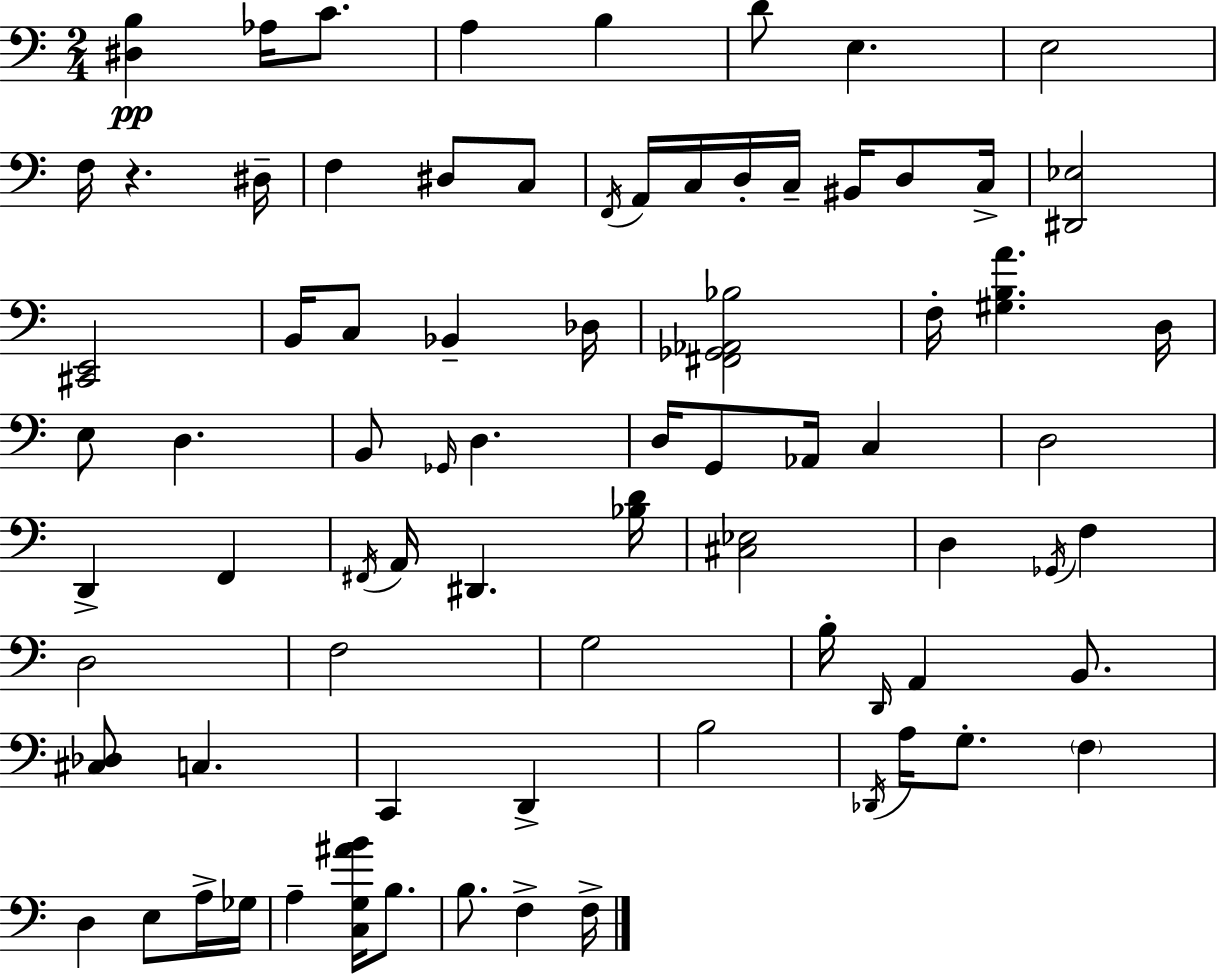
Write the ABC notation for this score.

X:1
T:
M:2/4
L:1/8
K:Am clef=bass
!pp![^D,B,]2 _A,/2 C3/2 | A,2 B,2 | D E,3 | E,4 |
F,/2 z3 !tenuto!^D,/2 | F,2 ^D, C, | {/F,,/2} A,,/2 C,/2 .D,/2 !tenuto!C,/2 ^B,,/2 D, !accent!C,/2 | [^D,,_E,]4 |
[^C,,E,,]4 | B,,/2 C, !tenuto!_B,,2 _D,/2 | [^F,,_G,,_A,,_B,]4 | .F,/2 [^G,B,A]3 D,/2 |
E, D,3 | B,, {_G,,/2} D,3 | D,/2 G,, _A,,/2 C,2 | D,4 |
!accent!D,,2 F,,2 | {/^F,,/2} A,,/2 ^D,,3 [_B,=D]/2 | [^C,_E,]4 | D,2 {/_G,,/2} F,2 |
D,4 | F,4 | G,4 | .B,/2 {D,,/2} A,,2 B,,3/2 |
[^C,_D,] =C,3 | C,,2 !accent!D,,2 | B,4 | {/_D,,/2} A,/2 .G,3/2 F,2 |
D,2 E, !accent!A,/2 _G,/2 | !tenuto!A,2 [C,G,^AB]/2 B,3/2 | B,3/2 !accent!F,2 !accent!F,/2 |]